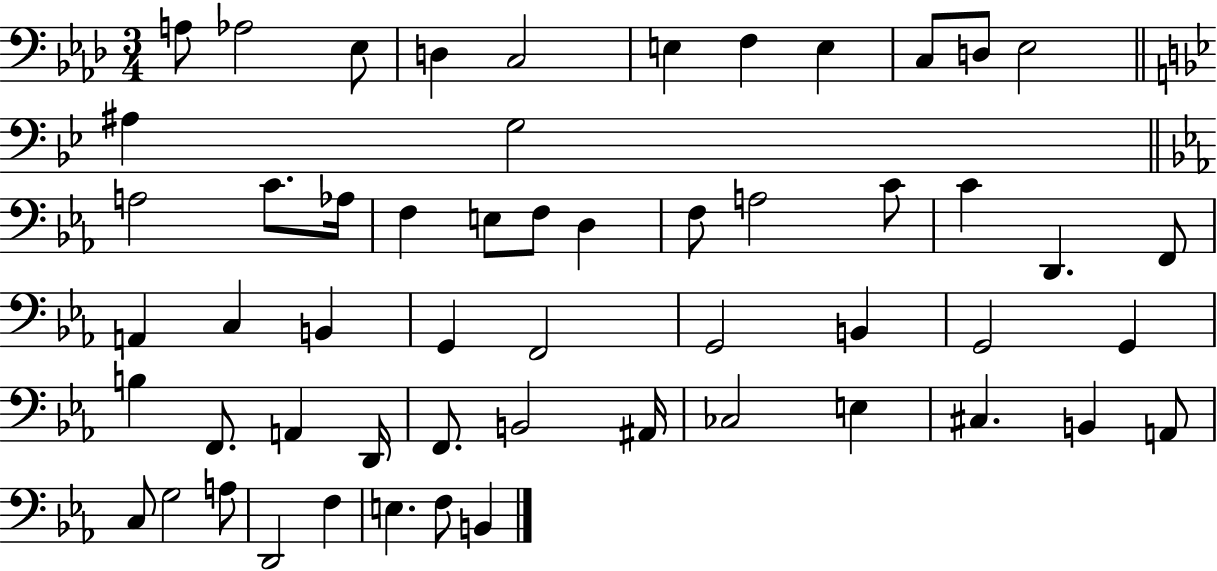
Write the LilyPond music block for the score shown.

{
  \clef bass
  \numericTimeSignature
  \time 3/4
  \key aes \major
  a8 aes2 ees8 | d4 c2 | e4 f4 e4 | c8 d8 ees2 | \break \bar "||" \break \key bes \major ais4 g2 | \bar "||" \break \key ees \major a2 c'8. aes16 | f4 e8 f8 d4 | f8 a2 c'8 | c'4 d,4. f,8 | \break a,4 c4 b,4 | g,4 f,2 | g,2 b,4 | g,2 g,4 | \break b4 f,8. a,4 d,16 | f,8. b,2 ais,16 | ces2 e4 | cis4. b,4 a,8 | \break c8 g2 a8 | d,2 f4 | e4. f8 b,4 | \bar "|."
}